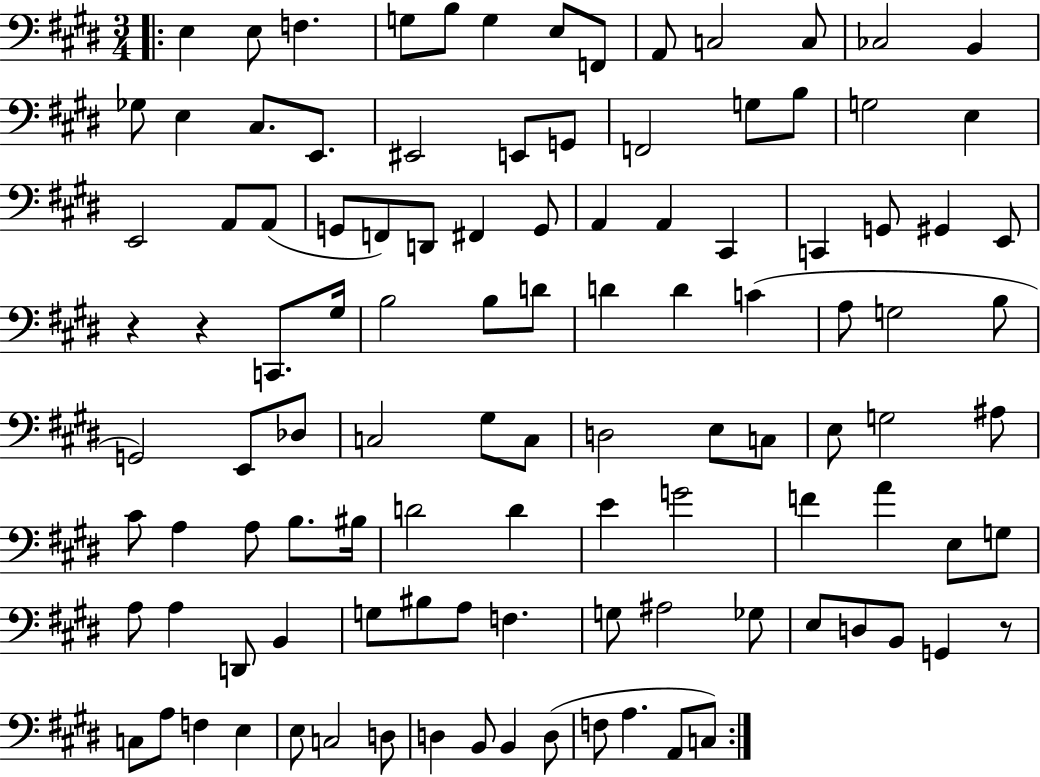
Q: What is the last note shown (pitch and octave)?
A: C3